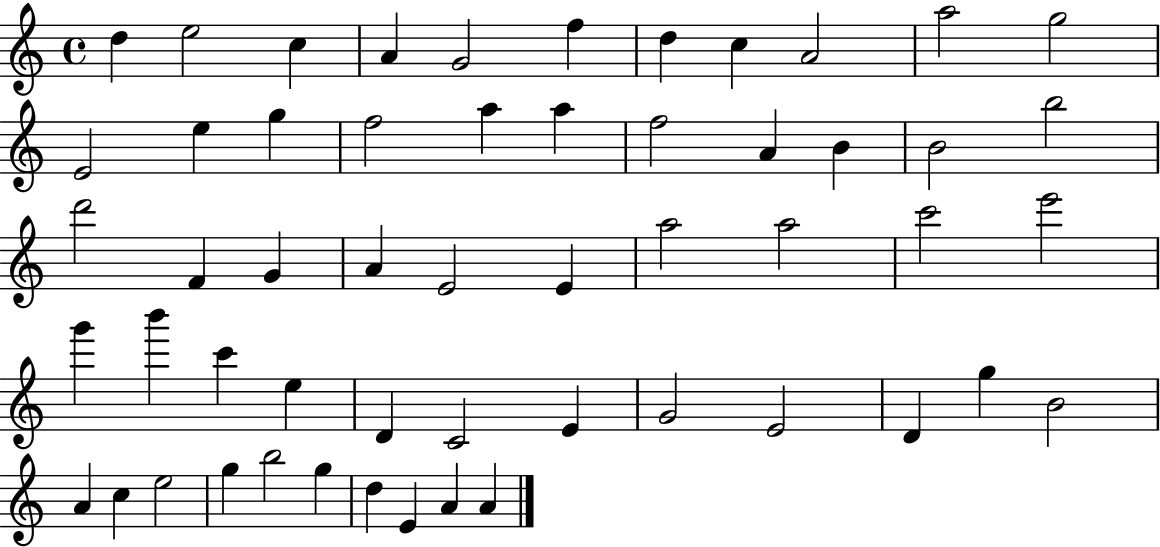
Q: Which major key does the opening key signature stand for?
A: C major